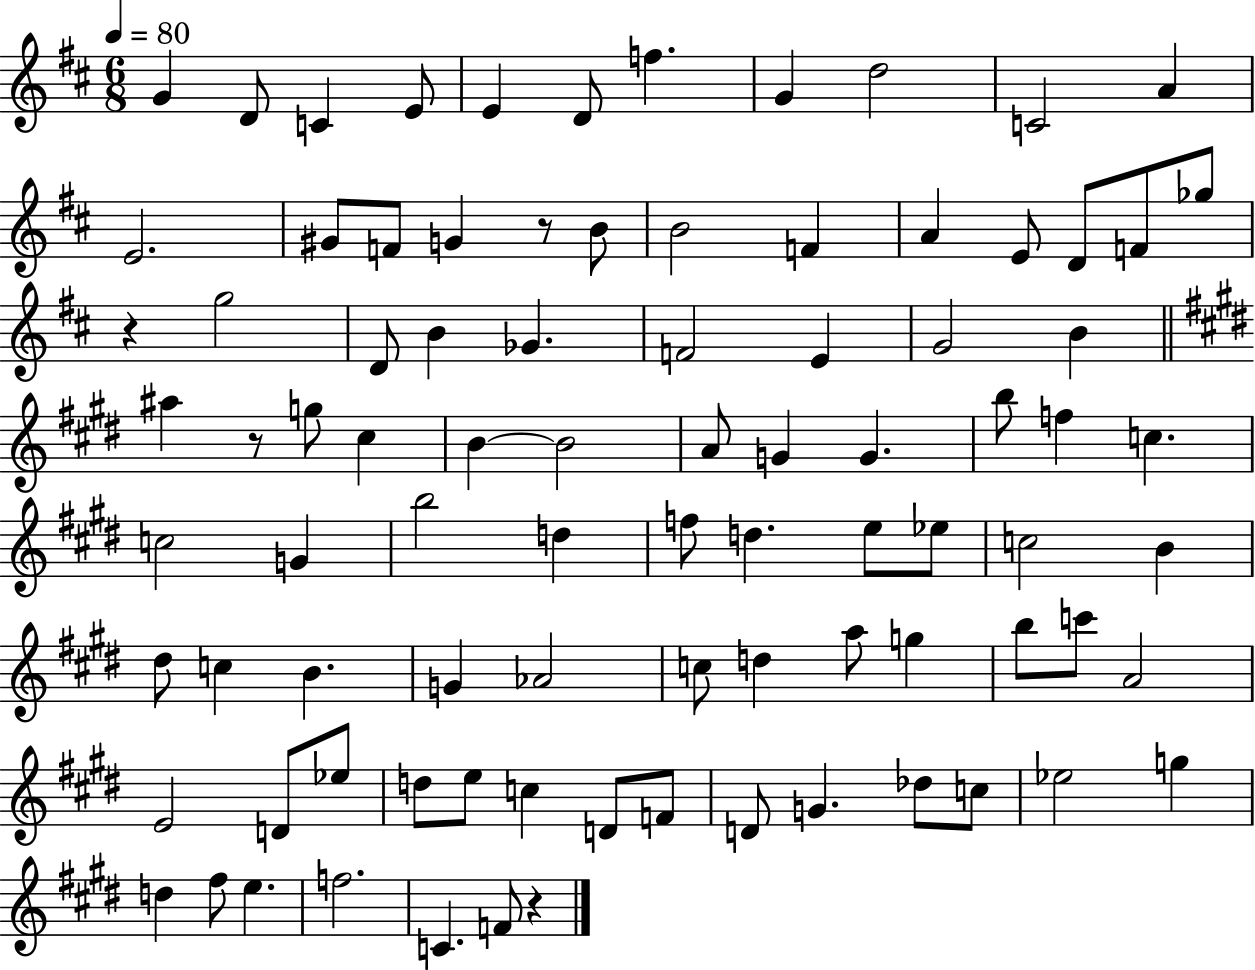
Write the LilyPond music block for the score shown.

{
  \clef treble
  \numericTimeSignature
  \time 6/8
  \key d \major
  \tempo 4 = 80
  g'4 d'8 c'4 e'8 | e'4 d'8 f''4. | g'4 d''2 | c'2 a'4 | \break e'2. | gis'8 f'8 g'4 r8 b'8 | b'2 f'4 | a'4 e'8 d'8 f'8 ges''8 | \break r4 g''2 | d'8 b'4 ges'4. | f'2 e'4 | g'2 b'4 | \break \bar "||" \break \key e \major ais''4 r8 g''8 cis''4 | b'4~ b'2 | a'8 g'4 g'4. | b''8 f''4 c''4. | \break c''2 g'4 | b''2 d''4 | f''8 d''4. e''8 ees''8 | c''2 b'4 | \break dis''8 c''4 b'4. | g'4 aes'2 | c''8 d''4 a''8 g''4 | b''8 c'''8 a'2 | \break e'2 d'8 ees''8 | d''8 e''8 c''4 d'8 f'8 | d'8 g'4. des''8 c''8 | ees''2 g''4 | \break d''4 fis''8 e''4. | f''2. | c'4. f'8 r4 | \bar "|."
}